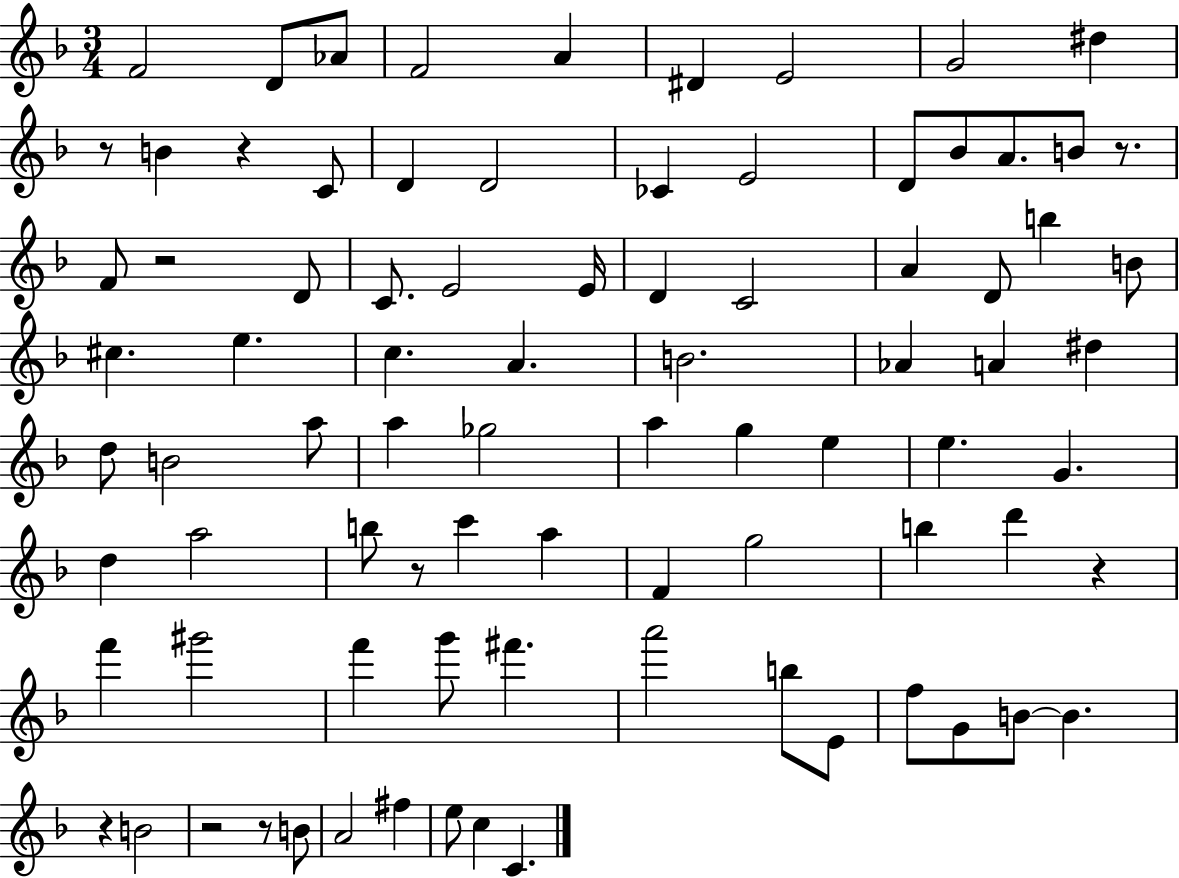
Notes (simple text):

F4/h D4/e Ab4/e F4/h A4/q D#4/q E4/h G4/h D#5/q R/e B4/q R/q C4/e D4/q D4/h Cb4/q E4/h D4/e Bb4/e A4/e. B4/e R/e. F4/e R/h D4/e C4/e. E4/h E4/s D4/q C4/h A4/q D4/e B5/q B4/e C#5/q. E5/q. C5/q. A4/q. B4/h. Ab4/q A4/q D#5/q D5/e B4/h A5/e A5/q Gb5/h A5/q G5/q E5/q E5/q. G4/q. D5/q A5/h B5/e R/e C6/q A5/q F4/q G5/h B5/q D6/q R/q F6/q G#6/h F6/q G6/e F#6/q. A6/h B5/e E4/e F5/e G4/e B4/e B4/q. R/q B4/h R/h R/e B4/e A4/h F#5/q E5/e C5/q C4/q.